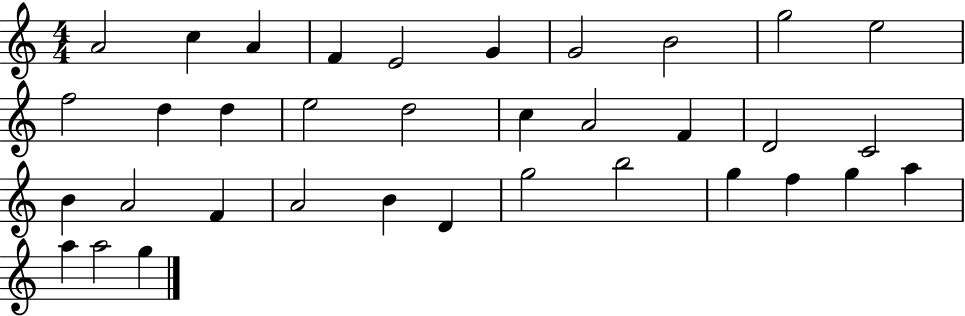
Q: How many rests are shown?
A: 0